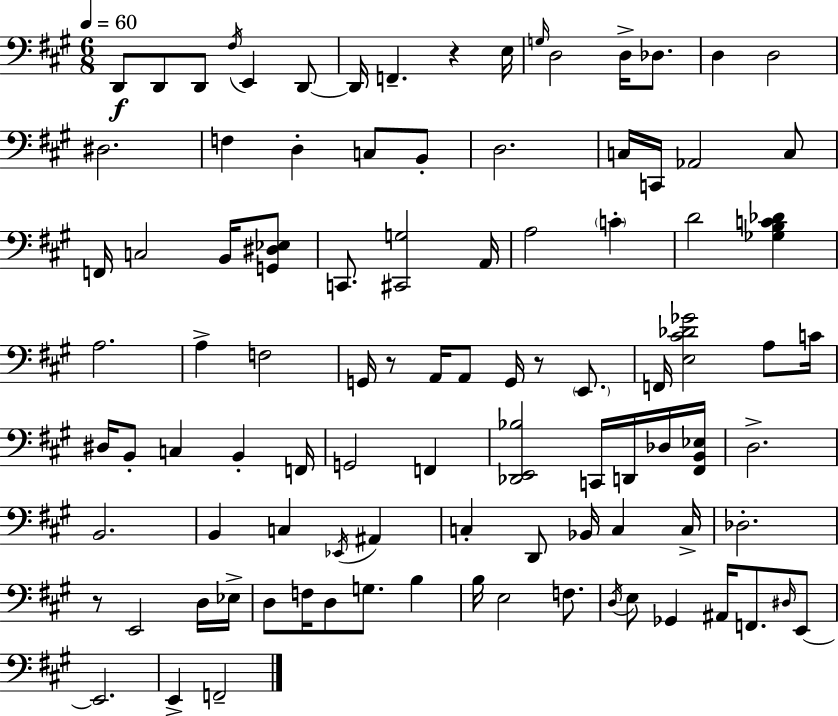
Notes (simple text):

D2/e D2/e D2/e {F#3/s} E2/q D2/e D2/s F2/q. R/q E3/s {G3/s} D3/h D3/s Db3/e. D3/q D3/h D#3/h. F3/q D3/q C3/e B2/e D3/h. C3/s C2/s Ab2/h C3/e F2/s C3/h B2/s [G2,D#3,Eb3]/e C2/e. [C#2,G3]/h A2/s A3/h C4/q D4/h [Gb3,B3,C4,Db4]/q A3/h. A3/q F3/h G2/s R/e A2/s A2/e G2/s R/e E2/e. F2/s [E3,C#4,Db4,Gb4]/h A3/e C4/s D#3/s B2/e C3/q B2/q F2/s G2/h F2/q [Db2,E2,Bb3]/h C2/s D2/s Db3/s [F#2,B2,Eb3]/s D3/h. B2/h. B2/q C3/q {Eb2/s} A#2/q C3/q D2/e Bb2/s C3/q C3/s Db3/h. R/e E2/h D3/s Eb3/s D3/e F3/s D3/e G3/e. B3/q B3/s E3/h F3/e. {D3/s} E3/e Gb2/q A#2/s F2/e. {D#3/s} E2/e E2/h. E2/q F2/h